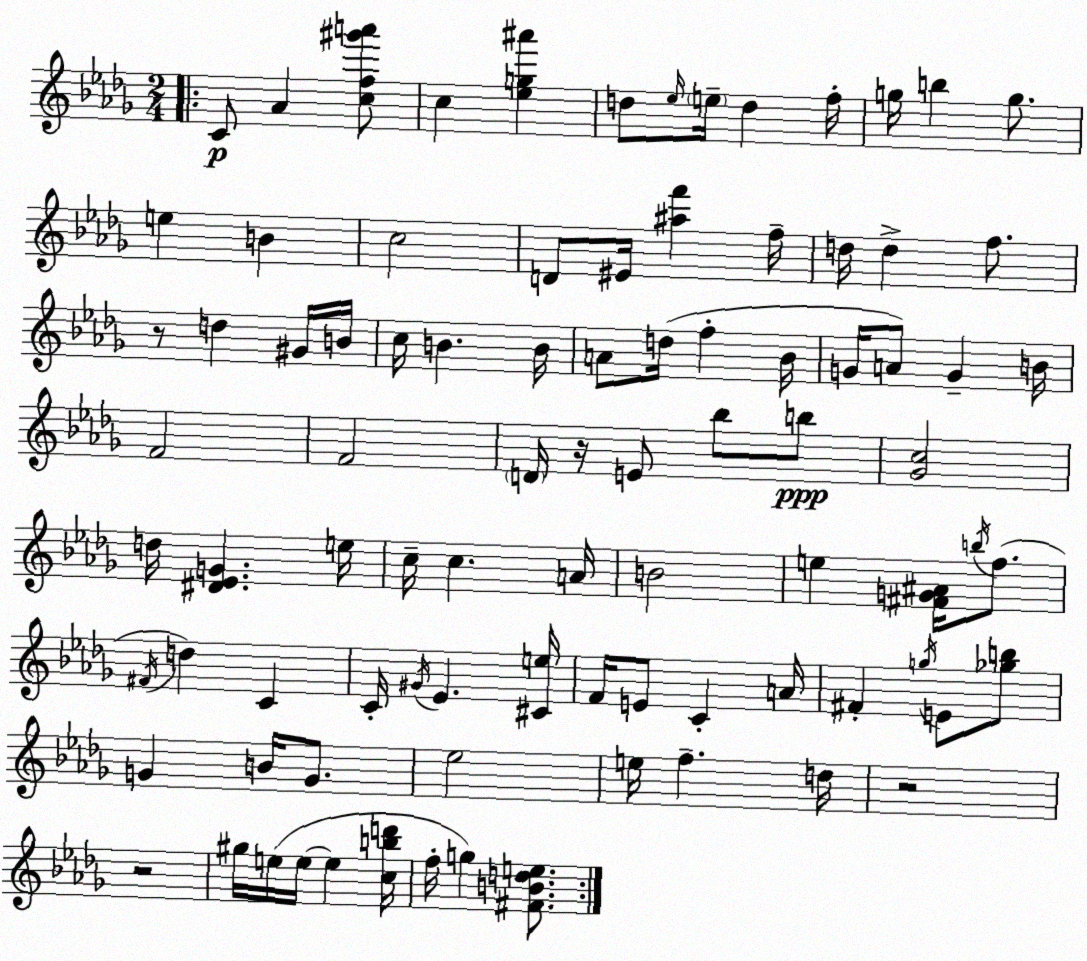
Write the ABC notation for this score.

X:1
T:
M:2/4
L:1/8
K:Bbm
|: !p!C A2 [cf^g'=a'] | c2 [e=g^a']2 | =d {e/2} !tenuto!=e/2 =d2 .f/2 | =g/2 =b2 =g3/2 |
=e2 =B2 | c4 | =D ^E/2 [^af']2 !tenuto!f/2 | =d/2 !accent!=d2 f3/2 |
z =d2 ^G/2 =B/2 | c/2 =B3 =B/2 | =A (=d/2 .f2 B/2 | =G/2 =A) !tenuto!=G2 =B/2 |
F4 | F4 | =D/2 z/2 =E b !ppp!=b | [Gc]4 |
=d/2 [^DE=G]3 =e/2 | !tenuto!c/2 c3 =A/2 | =B4 | =e2 [^F=G^A]/2 {/=b/2} (=f3/2 |
{/^F/2} =d2) C2 | .C/2 {/^G/2} E3 [^C=e]/2 | F/2 =E .C2 =A/2 | .^F2 {/=g/2} =E [_g=b] |
=G2 =B/2 =G3/2 | e4 | =e/2 !tenuto!f3 =d/2 | z4 |
z4 | ^g/2 (=e/2 =e/2- =e2 [c=b=d']/2 | .f/2 =g2) [^F=B=d=e]3/2 :|